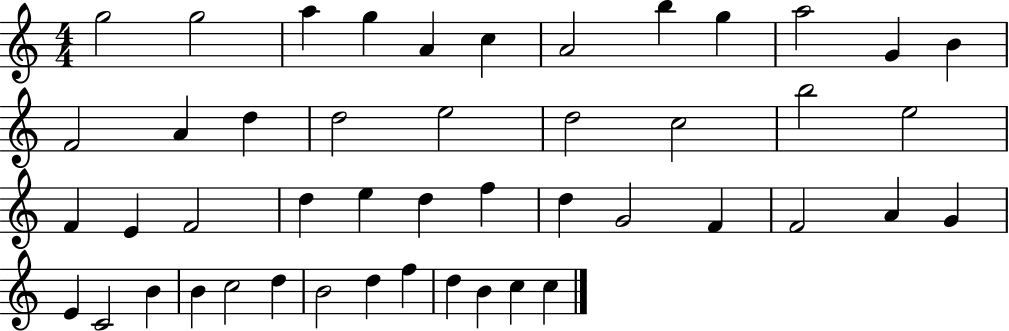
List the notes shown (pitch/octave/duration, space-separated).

G5/h G5/h A5/q G5/q A4/q C5/q A4/h B5/q G5/q A5/h G4/q B4/q F4/h A4/q D5/q D5/h E5/h D5/h C5/h B5/h E5/h F4/q E4/q F4/h D5/q E5/q D5/q F5/q D5/q G4/h F4/q F4/h A4/q G4/q E4/q C4/h B4/q B4/q C5/h D5/q B4/h D5/q F5/q D5/q B4/q C5/q C5/q